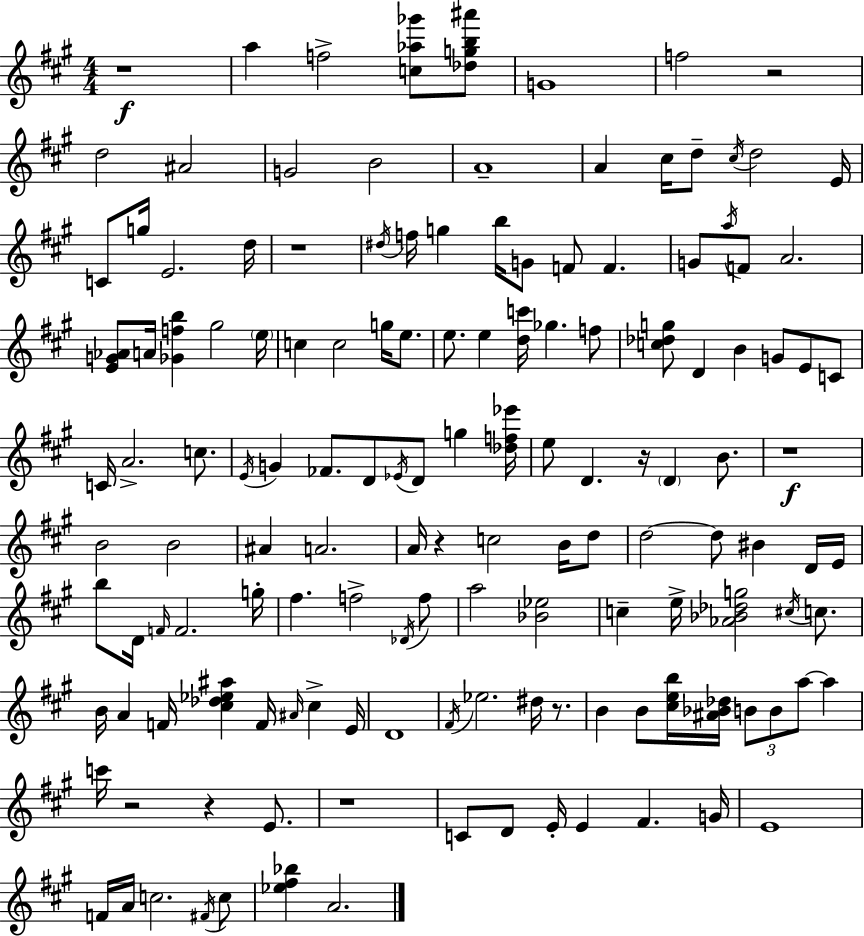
R/w A5/q F5/h [C5,Ab5,Gb6]/e [Db5,G5,B5,A#6]/e G4/w F5/h R/h D5/h A#4/h G4/h B4/h A4/w A4/q C#5/s D5/e {C#5/s} D5/h E4/s C4/e G5/s E4/h. D5/s R/w {D#5/s} F5/s G5/q B5/s G4/e F4/e F4/q. G4/e {A5/s} F4/e A4/h. [E4,G4,Ab4]/e A4/s [Gb4,F5,B5]/q G#5/h E5/s C5/q C5/h G5/s E5/e. E5/e. E5/q [D5,C6]/s Gb5/q. F5/e [C5,Db5,G5]/e D4/q B4/q G4/e E4/e C4/e C4/s A4/h. C5/e. {E4/s} G4/q Fb4/e. D4/e {Eb4/s} D4/e G5/q [Db5,F5,Eb6]/s E5/e D4/q. R/s D4/q B4/e. R/w B4/h B4/h A#4/q A4/h. A4/s R/q C5/h B4/s D5/e D5/h D5/e B#4/q D4/s E4/s B5/e D4/s {F4/s} F4/h. G5/s F#5/q. F5/h {Db4/s} F5/e A5/h [Bb4,Eb5]/h C5/q E5/s [Ab4,Bb4,Db5,G5]/h {C#5/s} C5/e. B4/s A4/q F4/s [C#5,Db5,Eb5,A#5]/q F4/s {A#4/s} C#5/q E4/s D4/w {F#4/s} Eb5/h. D#5/s R/e. B4/q B4/e [C#5,E5,B5]/s [A#4,Bb4,Db5]/s 3(B4/e B4/e A5/e) A5/q C6/s R/h R/q E4/e. R/w C4/e D4/e E4/s E4/q F#4/q. G4/s E4/w F4/s A4/s C5/h. {F#4/s} C5/e [Eb5,F#5,Bb5]/q A4/h.